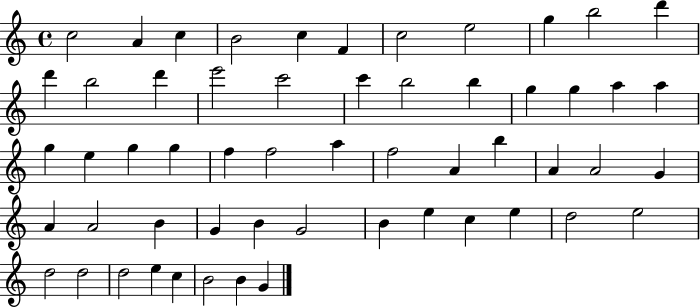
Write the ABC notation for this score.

X:1
T:
M:C
L:1/8
K:C
c4 A2 c2 | B4 c2 F2 | c4 e4 | g2 b4 d'2 |
d'2 b4 d'2 | e'4 c'4 | c'2 b4 b2 | g2 g2 a2 a2 |
g2 e2 g2 g2 | f2 f4 a2 | f4 A2 b2 | A2 A4 G2 |
A2 A4 B2 | G2 B2 G4 | B2 e2 c2 e2 | d4 e4 |
d4 d4 | d4 e2 c2 | B4 B2 G2 |]